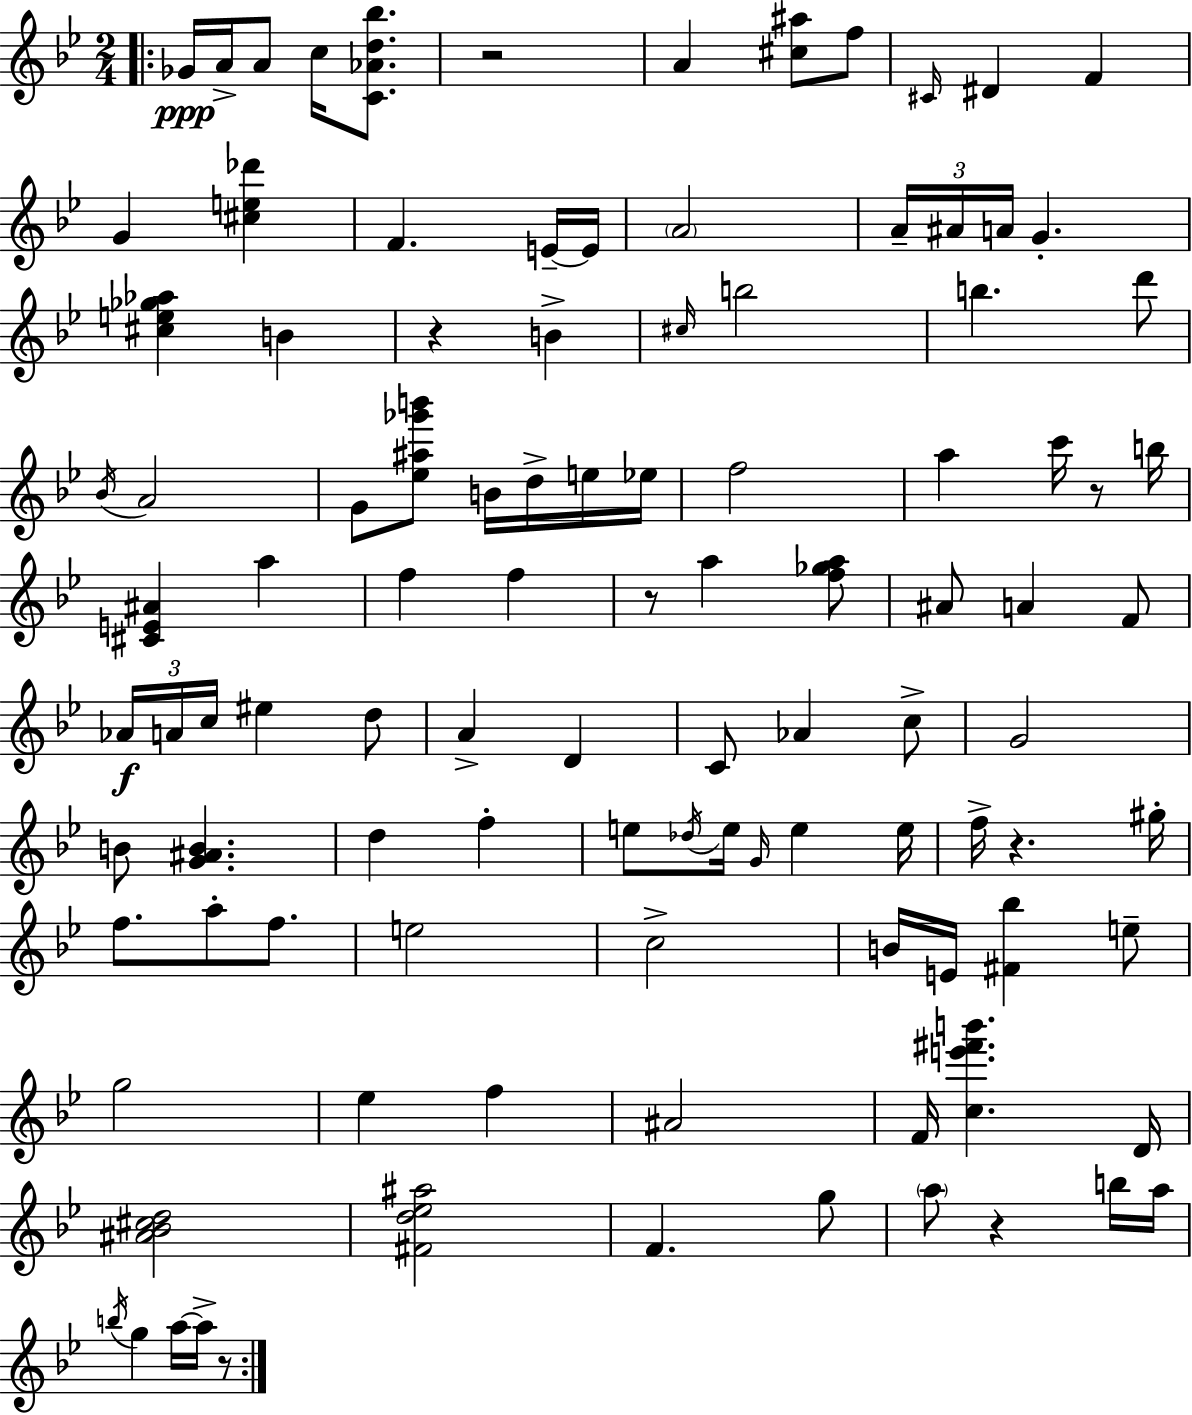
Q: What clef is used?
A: treble